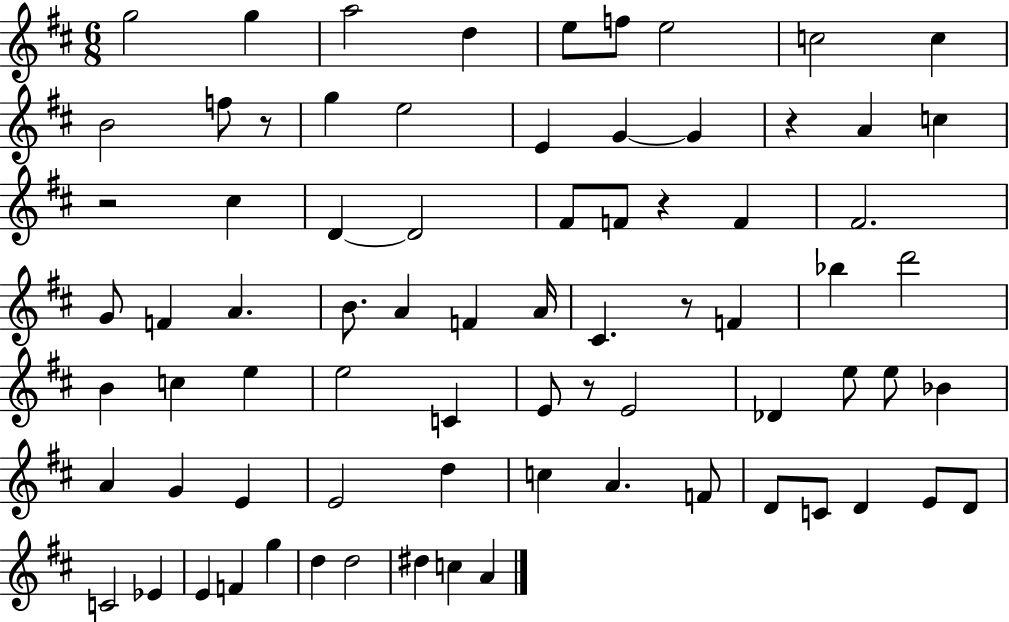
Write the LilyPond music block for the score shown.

{
  \clef treble
  \numericTimeSignature
  \time 6/8
  \key d \major
  g''2 g''4 | a''2 d''4 | e''8 f''8 e''2 | c''2 c''4 | \break b'2 f''8 r8 | g''4 e''2 | e'4 g'4~ g'4 | r4 a'4 c''4 | \break r2 cis''4 | d'4~ d'2 | fis'8 f'8 r4 f'4 | fis'2. | \break g'8 f'4 a'4. | b'8. a'4 f'4 a'16 | cis'4. r8 f'4 | bes''4 d'''2 | \break b'4 c''4 e''4 | e''2 c'4 | e'8 r8 e'2 | des'4 e''8 e''8 bes'4 | \break a'4 g'4 e'4 | e'2 d''4 | c''4 a'4. f'8 | d'8 c'8 d'4 e'8 d'8 | \break c'2 ees'4 | e'4 f'4 g''4 | d''4 d''2 | dis''4 c''4 a'4 | \break \bar "|."
}